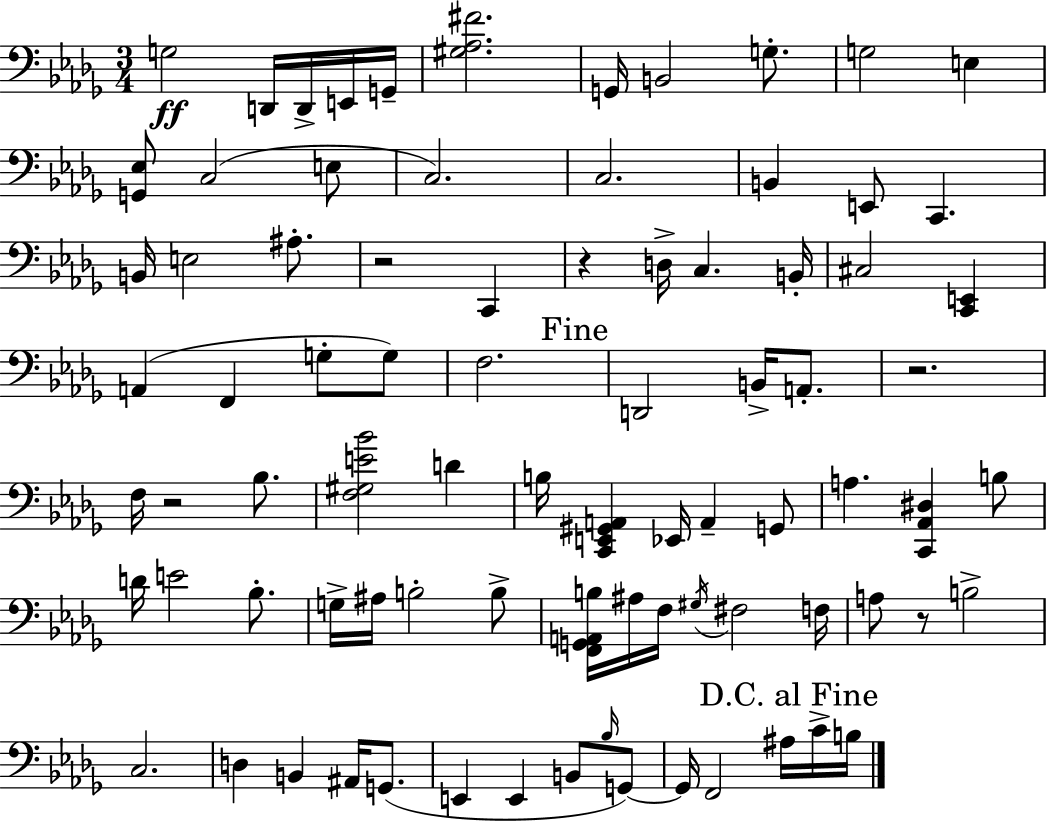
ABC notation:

X:1
T:
M:3/4
L:1/8
K:Bbm clef=bass
!ff!=G,4 =D,,/2 !accent!=D,,/2 =E,,/2 !tenuto!=G,,/2 | [^G,A,^F]6 | =G,,/2 =B,,4 .=G,3/2 | =G,4 =E,2 |
[=G,,E,] (C,4 =E, | C,6) | C,6 | =B,,2 =E,, C,,3 |
=B,,/2 =E,4 .^A,3/2 | z4 C,,2 | z2 !accent!=D,/2 C,3 .=B,,/2 | ^C,4 [=C,,=E,,]2 |
(=A,,2 F,,2 .=G, =G,) | F,6 "^Fine"| =D,,4 !accent!=B,,/2 .=A,,3/2 | z6 |
F,/2 z4 B,3/2 | [F,^G,=EB]4 =D2 | =B,/2 [C,,=E,,^G,,=A,,]2 _E,,/2 !tenuto!=A,,2 =G,, | =A,3 [C,,_A,,^D,]2 =B, |
=D/2 =E4 .B,3/2 | !accent!=G,/2 ^A,/2 .=B,4 !accent!=B, | [F,,=G,,=A,,=B,]/2 ^A,/2 F,/2 {/^G,/2} ^F,4 =F,/2 | =A, z !accent!=B,4 |
C,6 | =D,2 =B,,2 ^A,,/2 (=G,,3/2 | =E,,2 =E,,2 =B,, {_B,/2} =G,,-) | =G,,/2 F,,4 ^A,/2 !accent!C/2 =B,/2 "^D.C. al Fine"|]